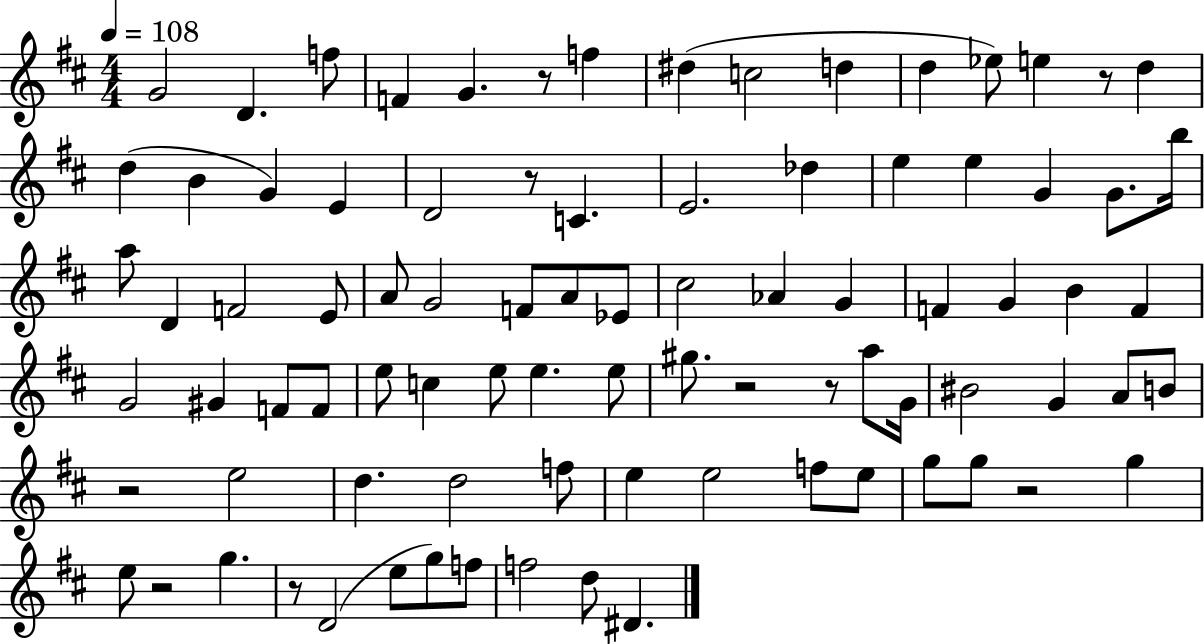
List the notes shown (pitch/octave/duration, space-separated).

G4/h D4/q. F5/e F4/q G4/q. R/e F5/q D#5/q C5/h D5/q D5/q Eb5/e E5/q R/e D5/q D5/q B4/q G4/q E4/q D4/h R/e C4/q. E4/h. Db5/q E5/q E5/q G4/q G4/e. B5/s A5/e D4/q F4/h E4/e A4/e G4/h F4/e A4/e Eb4/e C#5/h Ab4/q G4/q F4/q G4/q B4/q F4/q G4/h G#4/q F4/e F4/e E5/e C5/q E5/e E5/q. E5/e G#5/e. R/h R/e A5/e G4/s B#4/h G4/q A4/e B4/e R/h E5/h D5/q. D5/h F5/e E5/q E5/h F5/e E5/e G5/e G5/e R/h G5/q E5/e R/h G5/q. R/e D4/h E5/e G5/e F5/e F5/h D5/e D#4/q.